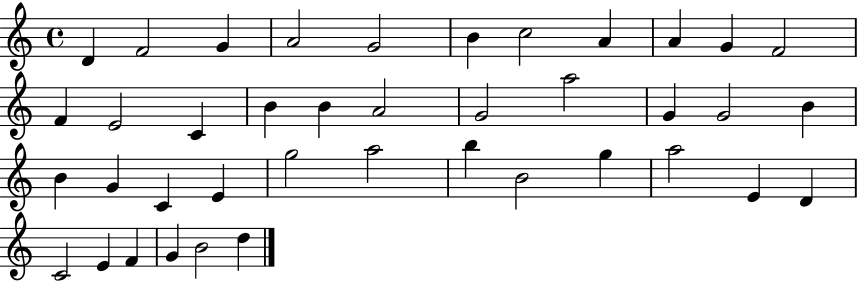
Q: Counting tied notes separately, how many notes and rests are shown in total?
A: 40